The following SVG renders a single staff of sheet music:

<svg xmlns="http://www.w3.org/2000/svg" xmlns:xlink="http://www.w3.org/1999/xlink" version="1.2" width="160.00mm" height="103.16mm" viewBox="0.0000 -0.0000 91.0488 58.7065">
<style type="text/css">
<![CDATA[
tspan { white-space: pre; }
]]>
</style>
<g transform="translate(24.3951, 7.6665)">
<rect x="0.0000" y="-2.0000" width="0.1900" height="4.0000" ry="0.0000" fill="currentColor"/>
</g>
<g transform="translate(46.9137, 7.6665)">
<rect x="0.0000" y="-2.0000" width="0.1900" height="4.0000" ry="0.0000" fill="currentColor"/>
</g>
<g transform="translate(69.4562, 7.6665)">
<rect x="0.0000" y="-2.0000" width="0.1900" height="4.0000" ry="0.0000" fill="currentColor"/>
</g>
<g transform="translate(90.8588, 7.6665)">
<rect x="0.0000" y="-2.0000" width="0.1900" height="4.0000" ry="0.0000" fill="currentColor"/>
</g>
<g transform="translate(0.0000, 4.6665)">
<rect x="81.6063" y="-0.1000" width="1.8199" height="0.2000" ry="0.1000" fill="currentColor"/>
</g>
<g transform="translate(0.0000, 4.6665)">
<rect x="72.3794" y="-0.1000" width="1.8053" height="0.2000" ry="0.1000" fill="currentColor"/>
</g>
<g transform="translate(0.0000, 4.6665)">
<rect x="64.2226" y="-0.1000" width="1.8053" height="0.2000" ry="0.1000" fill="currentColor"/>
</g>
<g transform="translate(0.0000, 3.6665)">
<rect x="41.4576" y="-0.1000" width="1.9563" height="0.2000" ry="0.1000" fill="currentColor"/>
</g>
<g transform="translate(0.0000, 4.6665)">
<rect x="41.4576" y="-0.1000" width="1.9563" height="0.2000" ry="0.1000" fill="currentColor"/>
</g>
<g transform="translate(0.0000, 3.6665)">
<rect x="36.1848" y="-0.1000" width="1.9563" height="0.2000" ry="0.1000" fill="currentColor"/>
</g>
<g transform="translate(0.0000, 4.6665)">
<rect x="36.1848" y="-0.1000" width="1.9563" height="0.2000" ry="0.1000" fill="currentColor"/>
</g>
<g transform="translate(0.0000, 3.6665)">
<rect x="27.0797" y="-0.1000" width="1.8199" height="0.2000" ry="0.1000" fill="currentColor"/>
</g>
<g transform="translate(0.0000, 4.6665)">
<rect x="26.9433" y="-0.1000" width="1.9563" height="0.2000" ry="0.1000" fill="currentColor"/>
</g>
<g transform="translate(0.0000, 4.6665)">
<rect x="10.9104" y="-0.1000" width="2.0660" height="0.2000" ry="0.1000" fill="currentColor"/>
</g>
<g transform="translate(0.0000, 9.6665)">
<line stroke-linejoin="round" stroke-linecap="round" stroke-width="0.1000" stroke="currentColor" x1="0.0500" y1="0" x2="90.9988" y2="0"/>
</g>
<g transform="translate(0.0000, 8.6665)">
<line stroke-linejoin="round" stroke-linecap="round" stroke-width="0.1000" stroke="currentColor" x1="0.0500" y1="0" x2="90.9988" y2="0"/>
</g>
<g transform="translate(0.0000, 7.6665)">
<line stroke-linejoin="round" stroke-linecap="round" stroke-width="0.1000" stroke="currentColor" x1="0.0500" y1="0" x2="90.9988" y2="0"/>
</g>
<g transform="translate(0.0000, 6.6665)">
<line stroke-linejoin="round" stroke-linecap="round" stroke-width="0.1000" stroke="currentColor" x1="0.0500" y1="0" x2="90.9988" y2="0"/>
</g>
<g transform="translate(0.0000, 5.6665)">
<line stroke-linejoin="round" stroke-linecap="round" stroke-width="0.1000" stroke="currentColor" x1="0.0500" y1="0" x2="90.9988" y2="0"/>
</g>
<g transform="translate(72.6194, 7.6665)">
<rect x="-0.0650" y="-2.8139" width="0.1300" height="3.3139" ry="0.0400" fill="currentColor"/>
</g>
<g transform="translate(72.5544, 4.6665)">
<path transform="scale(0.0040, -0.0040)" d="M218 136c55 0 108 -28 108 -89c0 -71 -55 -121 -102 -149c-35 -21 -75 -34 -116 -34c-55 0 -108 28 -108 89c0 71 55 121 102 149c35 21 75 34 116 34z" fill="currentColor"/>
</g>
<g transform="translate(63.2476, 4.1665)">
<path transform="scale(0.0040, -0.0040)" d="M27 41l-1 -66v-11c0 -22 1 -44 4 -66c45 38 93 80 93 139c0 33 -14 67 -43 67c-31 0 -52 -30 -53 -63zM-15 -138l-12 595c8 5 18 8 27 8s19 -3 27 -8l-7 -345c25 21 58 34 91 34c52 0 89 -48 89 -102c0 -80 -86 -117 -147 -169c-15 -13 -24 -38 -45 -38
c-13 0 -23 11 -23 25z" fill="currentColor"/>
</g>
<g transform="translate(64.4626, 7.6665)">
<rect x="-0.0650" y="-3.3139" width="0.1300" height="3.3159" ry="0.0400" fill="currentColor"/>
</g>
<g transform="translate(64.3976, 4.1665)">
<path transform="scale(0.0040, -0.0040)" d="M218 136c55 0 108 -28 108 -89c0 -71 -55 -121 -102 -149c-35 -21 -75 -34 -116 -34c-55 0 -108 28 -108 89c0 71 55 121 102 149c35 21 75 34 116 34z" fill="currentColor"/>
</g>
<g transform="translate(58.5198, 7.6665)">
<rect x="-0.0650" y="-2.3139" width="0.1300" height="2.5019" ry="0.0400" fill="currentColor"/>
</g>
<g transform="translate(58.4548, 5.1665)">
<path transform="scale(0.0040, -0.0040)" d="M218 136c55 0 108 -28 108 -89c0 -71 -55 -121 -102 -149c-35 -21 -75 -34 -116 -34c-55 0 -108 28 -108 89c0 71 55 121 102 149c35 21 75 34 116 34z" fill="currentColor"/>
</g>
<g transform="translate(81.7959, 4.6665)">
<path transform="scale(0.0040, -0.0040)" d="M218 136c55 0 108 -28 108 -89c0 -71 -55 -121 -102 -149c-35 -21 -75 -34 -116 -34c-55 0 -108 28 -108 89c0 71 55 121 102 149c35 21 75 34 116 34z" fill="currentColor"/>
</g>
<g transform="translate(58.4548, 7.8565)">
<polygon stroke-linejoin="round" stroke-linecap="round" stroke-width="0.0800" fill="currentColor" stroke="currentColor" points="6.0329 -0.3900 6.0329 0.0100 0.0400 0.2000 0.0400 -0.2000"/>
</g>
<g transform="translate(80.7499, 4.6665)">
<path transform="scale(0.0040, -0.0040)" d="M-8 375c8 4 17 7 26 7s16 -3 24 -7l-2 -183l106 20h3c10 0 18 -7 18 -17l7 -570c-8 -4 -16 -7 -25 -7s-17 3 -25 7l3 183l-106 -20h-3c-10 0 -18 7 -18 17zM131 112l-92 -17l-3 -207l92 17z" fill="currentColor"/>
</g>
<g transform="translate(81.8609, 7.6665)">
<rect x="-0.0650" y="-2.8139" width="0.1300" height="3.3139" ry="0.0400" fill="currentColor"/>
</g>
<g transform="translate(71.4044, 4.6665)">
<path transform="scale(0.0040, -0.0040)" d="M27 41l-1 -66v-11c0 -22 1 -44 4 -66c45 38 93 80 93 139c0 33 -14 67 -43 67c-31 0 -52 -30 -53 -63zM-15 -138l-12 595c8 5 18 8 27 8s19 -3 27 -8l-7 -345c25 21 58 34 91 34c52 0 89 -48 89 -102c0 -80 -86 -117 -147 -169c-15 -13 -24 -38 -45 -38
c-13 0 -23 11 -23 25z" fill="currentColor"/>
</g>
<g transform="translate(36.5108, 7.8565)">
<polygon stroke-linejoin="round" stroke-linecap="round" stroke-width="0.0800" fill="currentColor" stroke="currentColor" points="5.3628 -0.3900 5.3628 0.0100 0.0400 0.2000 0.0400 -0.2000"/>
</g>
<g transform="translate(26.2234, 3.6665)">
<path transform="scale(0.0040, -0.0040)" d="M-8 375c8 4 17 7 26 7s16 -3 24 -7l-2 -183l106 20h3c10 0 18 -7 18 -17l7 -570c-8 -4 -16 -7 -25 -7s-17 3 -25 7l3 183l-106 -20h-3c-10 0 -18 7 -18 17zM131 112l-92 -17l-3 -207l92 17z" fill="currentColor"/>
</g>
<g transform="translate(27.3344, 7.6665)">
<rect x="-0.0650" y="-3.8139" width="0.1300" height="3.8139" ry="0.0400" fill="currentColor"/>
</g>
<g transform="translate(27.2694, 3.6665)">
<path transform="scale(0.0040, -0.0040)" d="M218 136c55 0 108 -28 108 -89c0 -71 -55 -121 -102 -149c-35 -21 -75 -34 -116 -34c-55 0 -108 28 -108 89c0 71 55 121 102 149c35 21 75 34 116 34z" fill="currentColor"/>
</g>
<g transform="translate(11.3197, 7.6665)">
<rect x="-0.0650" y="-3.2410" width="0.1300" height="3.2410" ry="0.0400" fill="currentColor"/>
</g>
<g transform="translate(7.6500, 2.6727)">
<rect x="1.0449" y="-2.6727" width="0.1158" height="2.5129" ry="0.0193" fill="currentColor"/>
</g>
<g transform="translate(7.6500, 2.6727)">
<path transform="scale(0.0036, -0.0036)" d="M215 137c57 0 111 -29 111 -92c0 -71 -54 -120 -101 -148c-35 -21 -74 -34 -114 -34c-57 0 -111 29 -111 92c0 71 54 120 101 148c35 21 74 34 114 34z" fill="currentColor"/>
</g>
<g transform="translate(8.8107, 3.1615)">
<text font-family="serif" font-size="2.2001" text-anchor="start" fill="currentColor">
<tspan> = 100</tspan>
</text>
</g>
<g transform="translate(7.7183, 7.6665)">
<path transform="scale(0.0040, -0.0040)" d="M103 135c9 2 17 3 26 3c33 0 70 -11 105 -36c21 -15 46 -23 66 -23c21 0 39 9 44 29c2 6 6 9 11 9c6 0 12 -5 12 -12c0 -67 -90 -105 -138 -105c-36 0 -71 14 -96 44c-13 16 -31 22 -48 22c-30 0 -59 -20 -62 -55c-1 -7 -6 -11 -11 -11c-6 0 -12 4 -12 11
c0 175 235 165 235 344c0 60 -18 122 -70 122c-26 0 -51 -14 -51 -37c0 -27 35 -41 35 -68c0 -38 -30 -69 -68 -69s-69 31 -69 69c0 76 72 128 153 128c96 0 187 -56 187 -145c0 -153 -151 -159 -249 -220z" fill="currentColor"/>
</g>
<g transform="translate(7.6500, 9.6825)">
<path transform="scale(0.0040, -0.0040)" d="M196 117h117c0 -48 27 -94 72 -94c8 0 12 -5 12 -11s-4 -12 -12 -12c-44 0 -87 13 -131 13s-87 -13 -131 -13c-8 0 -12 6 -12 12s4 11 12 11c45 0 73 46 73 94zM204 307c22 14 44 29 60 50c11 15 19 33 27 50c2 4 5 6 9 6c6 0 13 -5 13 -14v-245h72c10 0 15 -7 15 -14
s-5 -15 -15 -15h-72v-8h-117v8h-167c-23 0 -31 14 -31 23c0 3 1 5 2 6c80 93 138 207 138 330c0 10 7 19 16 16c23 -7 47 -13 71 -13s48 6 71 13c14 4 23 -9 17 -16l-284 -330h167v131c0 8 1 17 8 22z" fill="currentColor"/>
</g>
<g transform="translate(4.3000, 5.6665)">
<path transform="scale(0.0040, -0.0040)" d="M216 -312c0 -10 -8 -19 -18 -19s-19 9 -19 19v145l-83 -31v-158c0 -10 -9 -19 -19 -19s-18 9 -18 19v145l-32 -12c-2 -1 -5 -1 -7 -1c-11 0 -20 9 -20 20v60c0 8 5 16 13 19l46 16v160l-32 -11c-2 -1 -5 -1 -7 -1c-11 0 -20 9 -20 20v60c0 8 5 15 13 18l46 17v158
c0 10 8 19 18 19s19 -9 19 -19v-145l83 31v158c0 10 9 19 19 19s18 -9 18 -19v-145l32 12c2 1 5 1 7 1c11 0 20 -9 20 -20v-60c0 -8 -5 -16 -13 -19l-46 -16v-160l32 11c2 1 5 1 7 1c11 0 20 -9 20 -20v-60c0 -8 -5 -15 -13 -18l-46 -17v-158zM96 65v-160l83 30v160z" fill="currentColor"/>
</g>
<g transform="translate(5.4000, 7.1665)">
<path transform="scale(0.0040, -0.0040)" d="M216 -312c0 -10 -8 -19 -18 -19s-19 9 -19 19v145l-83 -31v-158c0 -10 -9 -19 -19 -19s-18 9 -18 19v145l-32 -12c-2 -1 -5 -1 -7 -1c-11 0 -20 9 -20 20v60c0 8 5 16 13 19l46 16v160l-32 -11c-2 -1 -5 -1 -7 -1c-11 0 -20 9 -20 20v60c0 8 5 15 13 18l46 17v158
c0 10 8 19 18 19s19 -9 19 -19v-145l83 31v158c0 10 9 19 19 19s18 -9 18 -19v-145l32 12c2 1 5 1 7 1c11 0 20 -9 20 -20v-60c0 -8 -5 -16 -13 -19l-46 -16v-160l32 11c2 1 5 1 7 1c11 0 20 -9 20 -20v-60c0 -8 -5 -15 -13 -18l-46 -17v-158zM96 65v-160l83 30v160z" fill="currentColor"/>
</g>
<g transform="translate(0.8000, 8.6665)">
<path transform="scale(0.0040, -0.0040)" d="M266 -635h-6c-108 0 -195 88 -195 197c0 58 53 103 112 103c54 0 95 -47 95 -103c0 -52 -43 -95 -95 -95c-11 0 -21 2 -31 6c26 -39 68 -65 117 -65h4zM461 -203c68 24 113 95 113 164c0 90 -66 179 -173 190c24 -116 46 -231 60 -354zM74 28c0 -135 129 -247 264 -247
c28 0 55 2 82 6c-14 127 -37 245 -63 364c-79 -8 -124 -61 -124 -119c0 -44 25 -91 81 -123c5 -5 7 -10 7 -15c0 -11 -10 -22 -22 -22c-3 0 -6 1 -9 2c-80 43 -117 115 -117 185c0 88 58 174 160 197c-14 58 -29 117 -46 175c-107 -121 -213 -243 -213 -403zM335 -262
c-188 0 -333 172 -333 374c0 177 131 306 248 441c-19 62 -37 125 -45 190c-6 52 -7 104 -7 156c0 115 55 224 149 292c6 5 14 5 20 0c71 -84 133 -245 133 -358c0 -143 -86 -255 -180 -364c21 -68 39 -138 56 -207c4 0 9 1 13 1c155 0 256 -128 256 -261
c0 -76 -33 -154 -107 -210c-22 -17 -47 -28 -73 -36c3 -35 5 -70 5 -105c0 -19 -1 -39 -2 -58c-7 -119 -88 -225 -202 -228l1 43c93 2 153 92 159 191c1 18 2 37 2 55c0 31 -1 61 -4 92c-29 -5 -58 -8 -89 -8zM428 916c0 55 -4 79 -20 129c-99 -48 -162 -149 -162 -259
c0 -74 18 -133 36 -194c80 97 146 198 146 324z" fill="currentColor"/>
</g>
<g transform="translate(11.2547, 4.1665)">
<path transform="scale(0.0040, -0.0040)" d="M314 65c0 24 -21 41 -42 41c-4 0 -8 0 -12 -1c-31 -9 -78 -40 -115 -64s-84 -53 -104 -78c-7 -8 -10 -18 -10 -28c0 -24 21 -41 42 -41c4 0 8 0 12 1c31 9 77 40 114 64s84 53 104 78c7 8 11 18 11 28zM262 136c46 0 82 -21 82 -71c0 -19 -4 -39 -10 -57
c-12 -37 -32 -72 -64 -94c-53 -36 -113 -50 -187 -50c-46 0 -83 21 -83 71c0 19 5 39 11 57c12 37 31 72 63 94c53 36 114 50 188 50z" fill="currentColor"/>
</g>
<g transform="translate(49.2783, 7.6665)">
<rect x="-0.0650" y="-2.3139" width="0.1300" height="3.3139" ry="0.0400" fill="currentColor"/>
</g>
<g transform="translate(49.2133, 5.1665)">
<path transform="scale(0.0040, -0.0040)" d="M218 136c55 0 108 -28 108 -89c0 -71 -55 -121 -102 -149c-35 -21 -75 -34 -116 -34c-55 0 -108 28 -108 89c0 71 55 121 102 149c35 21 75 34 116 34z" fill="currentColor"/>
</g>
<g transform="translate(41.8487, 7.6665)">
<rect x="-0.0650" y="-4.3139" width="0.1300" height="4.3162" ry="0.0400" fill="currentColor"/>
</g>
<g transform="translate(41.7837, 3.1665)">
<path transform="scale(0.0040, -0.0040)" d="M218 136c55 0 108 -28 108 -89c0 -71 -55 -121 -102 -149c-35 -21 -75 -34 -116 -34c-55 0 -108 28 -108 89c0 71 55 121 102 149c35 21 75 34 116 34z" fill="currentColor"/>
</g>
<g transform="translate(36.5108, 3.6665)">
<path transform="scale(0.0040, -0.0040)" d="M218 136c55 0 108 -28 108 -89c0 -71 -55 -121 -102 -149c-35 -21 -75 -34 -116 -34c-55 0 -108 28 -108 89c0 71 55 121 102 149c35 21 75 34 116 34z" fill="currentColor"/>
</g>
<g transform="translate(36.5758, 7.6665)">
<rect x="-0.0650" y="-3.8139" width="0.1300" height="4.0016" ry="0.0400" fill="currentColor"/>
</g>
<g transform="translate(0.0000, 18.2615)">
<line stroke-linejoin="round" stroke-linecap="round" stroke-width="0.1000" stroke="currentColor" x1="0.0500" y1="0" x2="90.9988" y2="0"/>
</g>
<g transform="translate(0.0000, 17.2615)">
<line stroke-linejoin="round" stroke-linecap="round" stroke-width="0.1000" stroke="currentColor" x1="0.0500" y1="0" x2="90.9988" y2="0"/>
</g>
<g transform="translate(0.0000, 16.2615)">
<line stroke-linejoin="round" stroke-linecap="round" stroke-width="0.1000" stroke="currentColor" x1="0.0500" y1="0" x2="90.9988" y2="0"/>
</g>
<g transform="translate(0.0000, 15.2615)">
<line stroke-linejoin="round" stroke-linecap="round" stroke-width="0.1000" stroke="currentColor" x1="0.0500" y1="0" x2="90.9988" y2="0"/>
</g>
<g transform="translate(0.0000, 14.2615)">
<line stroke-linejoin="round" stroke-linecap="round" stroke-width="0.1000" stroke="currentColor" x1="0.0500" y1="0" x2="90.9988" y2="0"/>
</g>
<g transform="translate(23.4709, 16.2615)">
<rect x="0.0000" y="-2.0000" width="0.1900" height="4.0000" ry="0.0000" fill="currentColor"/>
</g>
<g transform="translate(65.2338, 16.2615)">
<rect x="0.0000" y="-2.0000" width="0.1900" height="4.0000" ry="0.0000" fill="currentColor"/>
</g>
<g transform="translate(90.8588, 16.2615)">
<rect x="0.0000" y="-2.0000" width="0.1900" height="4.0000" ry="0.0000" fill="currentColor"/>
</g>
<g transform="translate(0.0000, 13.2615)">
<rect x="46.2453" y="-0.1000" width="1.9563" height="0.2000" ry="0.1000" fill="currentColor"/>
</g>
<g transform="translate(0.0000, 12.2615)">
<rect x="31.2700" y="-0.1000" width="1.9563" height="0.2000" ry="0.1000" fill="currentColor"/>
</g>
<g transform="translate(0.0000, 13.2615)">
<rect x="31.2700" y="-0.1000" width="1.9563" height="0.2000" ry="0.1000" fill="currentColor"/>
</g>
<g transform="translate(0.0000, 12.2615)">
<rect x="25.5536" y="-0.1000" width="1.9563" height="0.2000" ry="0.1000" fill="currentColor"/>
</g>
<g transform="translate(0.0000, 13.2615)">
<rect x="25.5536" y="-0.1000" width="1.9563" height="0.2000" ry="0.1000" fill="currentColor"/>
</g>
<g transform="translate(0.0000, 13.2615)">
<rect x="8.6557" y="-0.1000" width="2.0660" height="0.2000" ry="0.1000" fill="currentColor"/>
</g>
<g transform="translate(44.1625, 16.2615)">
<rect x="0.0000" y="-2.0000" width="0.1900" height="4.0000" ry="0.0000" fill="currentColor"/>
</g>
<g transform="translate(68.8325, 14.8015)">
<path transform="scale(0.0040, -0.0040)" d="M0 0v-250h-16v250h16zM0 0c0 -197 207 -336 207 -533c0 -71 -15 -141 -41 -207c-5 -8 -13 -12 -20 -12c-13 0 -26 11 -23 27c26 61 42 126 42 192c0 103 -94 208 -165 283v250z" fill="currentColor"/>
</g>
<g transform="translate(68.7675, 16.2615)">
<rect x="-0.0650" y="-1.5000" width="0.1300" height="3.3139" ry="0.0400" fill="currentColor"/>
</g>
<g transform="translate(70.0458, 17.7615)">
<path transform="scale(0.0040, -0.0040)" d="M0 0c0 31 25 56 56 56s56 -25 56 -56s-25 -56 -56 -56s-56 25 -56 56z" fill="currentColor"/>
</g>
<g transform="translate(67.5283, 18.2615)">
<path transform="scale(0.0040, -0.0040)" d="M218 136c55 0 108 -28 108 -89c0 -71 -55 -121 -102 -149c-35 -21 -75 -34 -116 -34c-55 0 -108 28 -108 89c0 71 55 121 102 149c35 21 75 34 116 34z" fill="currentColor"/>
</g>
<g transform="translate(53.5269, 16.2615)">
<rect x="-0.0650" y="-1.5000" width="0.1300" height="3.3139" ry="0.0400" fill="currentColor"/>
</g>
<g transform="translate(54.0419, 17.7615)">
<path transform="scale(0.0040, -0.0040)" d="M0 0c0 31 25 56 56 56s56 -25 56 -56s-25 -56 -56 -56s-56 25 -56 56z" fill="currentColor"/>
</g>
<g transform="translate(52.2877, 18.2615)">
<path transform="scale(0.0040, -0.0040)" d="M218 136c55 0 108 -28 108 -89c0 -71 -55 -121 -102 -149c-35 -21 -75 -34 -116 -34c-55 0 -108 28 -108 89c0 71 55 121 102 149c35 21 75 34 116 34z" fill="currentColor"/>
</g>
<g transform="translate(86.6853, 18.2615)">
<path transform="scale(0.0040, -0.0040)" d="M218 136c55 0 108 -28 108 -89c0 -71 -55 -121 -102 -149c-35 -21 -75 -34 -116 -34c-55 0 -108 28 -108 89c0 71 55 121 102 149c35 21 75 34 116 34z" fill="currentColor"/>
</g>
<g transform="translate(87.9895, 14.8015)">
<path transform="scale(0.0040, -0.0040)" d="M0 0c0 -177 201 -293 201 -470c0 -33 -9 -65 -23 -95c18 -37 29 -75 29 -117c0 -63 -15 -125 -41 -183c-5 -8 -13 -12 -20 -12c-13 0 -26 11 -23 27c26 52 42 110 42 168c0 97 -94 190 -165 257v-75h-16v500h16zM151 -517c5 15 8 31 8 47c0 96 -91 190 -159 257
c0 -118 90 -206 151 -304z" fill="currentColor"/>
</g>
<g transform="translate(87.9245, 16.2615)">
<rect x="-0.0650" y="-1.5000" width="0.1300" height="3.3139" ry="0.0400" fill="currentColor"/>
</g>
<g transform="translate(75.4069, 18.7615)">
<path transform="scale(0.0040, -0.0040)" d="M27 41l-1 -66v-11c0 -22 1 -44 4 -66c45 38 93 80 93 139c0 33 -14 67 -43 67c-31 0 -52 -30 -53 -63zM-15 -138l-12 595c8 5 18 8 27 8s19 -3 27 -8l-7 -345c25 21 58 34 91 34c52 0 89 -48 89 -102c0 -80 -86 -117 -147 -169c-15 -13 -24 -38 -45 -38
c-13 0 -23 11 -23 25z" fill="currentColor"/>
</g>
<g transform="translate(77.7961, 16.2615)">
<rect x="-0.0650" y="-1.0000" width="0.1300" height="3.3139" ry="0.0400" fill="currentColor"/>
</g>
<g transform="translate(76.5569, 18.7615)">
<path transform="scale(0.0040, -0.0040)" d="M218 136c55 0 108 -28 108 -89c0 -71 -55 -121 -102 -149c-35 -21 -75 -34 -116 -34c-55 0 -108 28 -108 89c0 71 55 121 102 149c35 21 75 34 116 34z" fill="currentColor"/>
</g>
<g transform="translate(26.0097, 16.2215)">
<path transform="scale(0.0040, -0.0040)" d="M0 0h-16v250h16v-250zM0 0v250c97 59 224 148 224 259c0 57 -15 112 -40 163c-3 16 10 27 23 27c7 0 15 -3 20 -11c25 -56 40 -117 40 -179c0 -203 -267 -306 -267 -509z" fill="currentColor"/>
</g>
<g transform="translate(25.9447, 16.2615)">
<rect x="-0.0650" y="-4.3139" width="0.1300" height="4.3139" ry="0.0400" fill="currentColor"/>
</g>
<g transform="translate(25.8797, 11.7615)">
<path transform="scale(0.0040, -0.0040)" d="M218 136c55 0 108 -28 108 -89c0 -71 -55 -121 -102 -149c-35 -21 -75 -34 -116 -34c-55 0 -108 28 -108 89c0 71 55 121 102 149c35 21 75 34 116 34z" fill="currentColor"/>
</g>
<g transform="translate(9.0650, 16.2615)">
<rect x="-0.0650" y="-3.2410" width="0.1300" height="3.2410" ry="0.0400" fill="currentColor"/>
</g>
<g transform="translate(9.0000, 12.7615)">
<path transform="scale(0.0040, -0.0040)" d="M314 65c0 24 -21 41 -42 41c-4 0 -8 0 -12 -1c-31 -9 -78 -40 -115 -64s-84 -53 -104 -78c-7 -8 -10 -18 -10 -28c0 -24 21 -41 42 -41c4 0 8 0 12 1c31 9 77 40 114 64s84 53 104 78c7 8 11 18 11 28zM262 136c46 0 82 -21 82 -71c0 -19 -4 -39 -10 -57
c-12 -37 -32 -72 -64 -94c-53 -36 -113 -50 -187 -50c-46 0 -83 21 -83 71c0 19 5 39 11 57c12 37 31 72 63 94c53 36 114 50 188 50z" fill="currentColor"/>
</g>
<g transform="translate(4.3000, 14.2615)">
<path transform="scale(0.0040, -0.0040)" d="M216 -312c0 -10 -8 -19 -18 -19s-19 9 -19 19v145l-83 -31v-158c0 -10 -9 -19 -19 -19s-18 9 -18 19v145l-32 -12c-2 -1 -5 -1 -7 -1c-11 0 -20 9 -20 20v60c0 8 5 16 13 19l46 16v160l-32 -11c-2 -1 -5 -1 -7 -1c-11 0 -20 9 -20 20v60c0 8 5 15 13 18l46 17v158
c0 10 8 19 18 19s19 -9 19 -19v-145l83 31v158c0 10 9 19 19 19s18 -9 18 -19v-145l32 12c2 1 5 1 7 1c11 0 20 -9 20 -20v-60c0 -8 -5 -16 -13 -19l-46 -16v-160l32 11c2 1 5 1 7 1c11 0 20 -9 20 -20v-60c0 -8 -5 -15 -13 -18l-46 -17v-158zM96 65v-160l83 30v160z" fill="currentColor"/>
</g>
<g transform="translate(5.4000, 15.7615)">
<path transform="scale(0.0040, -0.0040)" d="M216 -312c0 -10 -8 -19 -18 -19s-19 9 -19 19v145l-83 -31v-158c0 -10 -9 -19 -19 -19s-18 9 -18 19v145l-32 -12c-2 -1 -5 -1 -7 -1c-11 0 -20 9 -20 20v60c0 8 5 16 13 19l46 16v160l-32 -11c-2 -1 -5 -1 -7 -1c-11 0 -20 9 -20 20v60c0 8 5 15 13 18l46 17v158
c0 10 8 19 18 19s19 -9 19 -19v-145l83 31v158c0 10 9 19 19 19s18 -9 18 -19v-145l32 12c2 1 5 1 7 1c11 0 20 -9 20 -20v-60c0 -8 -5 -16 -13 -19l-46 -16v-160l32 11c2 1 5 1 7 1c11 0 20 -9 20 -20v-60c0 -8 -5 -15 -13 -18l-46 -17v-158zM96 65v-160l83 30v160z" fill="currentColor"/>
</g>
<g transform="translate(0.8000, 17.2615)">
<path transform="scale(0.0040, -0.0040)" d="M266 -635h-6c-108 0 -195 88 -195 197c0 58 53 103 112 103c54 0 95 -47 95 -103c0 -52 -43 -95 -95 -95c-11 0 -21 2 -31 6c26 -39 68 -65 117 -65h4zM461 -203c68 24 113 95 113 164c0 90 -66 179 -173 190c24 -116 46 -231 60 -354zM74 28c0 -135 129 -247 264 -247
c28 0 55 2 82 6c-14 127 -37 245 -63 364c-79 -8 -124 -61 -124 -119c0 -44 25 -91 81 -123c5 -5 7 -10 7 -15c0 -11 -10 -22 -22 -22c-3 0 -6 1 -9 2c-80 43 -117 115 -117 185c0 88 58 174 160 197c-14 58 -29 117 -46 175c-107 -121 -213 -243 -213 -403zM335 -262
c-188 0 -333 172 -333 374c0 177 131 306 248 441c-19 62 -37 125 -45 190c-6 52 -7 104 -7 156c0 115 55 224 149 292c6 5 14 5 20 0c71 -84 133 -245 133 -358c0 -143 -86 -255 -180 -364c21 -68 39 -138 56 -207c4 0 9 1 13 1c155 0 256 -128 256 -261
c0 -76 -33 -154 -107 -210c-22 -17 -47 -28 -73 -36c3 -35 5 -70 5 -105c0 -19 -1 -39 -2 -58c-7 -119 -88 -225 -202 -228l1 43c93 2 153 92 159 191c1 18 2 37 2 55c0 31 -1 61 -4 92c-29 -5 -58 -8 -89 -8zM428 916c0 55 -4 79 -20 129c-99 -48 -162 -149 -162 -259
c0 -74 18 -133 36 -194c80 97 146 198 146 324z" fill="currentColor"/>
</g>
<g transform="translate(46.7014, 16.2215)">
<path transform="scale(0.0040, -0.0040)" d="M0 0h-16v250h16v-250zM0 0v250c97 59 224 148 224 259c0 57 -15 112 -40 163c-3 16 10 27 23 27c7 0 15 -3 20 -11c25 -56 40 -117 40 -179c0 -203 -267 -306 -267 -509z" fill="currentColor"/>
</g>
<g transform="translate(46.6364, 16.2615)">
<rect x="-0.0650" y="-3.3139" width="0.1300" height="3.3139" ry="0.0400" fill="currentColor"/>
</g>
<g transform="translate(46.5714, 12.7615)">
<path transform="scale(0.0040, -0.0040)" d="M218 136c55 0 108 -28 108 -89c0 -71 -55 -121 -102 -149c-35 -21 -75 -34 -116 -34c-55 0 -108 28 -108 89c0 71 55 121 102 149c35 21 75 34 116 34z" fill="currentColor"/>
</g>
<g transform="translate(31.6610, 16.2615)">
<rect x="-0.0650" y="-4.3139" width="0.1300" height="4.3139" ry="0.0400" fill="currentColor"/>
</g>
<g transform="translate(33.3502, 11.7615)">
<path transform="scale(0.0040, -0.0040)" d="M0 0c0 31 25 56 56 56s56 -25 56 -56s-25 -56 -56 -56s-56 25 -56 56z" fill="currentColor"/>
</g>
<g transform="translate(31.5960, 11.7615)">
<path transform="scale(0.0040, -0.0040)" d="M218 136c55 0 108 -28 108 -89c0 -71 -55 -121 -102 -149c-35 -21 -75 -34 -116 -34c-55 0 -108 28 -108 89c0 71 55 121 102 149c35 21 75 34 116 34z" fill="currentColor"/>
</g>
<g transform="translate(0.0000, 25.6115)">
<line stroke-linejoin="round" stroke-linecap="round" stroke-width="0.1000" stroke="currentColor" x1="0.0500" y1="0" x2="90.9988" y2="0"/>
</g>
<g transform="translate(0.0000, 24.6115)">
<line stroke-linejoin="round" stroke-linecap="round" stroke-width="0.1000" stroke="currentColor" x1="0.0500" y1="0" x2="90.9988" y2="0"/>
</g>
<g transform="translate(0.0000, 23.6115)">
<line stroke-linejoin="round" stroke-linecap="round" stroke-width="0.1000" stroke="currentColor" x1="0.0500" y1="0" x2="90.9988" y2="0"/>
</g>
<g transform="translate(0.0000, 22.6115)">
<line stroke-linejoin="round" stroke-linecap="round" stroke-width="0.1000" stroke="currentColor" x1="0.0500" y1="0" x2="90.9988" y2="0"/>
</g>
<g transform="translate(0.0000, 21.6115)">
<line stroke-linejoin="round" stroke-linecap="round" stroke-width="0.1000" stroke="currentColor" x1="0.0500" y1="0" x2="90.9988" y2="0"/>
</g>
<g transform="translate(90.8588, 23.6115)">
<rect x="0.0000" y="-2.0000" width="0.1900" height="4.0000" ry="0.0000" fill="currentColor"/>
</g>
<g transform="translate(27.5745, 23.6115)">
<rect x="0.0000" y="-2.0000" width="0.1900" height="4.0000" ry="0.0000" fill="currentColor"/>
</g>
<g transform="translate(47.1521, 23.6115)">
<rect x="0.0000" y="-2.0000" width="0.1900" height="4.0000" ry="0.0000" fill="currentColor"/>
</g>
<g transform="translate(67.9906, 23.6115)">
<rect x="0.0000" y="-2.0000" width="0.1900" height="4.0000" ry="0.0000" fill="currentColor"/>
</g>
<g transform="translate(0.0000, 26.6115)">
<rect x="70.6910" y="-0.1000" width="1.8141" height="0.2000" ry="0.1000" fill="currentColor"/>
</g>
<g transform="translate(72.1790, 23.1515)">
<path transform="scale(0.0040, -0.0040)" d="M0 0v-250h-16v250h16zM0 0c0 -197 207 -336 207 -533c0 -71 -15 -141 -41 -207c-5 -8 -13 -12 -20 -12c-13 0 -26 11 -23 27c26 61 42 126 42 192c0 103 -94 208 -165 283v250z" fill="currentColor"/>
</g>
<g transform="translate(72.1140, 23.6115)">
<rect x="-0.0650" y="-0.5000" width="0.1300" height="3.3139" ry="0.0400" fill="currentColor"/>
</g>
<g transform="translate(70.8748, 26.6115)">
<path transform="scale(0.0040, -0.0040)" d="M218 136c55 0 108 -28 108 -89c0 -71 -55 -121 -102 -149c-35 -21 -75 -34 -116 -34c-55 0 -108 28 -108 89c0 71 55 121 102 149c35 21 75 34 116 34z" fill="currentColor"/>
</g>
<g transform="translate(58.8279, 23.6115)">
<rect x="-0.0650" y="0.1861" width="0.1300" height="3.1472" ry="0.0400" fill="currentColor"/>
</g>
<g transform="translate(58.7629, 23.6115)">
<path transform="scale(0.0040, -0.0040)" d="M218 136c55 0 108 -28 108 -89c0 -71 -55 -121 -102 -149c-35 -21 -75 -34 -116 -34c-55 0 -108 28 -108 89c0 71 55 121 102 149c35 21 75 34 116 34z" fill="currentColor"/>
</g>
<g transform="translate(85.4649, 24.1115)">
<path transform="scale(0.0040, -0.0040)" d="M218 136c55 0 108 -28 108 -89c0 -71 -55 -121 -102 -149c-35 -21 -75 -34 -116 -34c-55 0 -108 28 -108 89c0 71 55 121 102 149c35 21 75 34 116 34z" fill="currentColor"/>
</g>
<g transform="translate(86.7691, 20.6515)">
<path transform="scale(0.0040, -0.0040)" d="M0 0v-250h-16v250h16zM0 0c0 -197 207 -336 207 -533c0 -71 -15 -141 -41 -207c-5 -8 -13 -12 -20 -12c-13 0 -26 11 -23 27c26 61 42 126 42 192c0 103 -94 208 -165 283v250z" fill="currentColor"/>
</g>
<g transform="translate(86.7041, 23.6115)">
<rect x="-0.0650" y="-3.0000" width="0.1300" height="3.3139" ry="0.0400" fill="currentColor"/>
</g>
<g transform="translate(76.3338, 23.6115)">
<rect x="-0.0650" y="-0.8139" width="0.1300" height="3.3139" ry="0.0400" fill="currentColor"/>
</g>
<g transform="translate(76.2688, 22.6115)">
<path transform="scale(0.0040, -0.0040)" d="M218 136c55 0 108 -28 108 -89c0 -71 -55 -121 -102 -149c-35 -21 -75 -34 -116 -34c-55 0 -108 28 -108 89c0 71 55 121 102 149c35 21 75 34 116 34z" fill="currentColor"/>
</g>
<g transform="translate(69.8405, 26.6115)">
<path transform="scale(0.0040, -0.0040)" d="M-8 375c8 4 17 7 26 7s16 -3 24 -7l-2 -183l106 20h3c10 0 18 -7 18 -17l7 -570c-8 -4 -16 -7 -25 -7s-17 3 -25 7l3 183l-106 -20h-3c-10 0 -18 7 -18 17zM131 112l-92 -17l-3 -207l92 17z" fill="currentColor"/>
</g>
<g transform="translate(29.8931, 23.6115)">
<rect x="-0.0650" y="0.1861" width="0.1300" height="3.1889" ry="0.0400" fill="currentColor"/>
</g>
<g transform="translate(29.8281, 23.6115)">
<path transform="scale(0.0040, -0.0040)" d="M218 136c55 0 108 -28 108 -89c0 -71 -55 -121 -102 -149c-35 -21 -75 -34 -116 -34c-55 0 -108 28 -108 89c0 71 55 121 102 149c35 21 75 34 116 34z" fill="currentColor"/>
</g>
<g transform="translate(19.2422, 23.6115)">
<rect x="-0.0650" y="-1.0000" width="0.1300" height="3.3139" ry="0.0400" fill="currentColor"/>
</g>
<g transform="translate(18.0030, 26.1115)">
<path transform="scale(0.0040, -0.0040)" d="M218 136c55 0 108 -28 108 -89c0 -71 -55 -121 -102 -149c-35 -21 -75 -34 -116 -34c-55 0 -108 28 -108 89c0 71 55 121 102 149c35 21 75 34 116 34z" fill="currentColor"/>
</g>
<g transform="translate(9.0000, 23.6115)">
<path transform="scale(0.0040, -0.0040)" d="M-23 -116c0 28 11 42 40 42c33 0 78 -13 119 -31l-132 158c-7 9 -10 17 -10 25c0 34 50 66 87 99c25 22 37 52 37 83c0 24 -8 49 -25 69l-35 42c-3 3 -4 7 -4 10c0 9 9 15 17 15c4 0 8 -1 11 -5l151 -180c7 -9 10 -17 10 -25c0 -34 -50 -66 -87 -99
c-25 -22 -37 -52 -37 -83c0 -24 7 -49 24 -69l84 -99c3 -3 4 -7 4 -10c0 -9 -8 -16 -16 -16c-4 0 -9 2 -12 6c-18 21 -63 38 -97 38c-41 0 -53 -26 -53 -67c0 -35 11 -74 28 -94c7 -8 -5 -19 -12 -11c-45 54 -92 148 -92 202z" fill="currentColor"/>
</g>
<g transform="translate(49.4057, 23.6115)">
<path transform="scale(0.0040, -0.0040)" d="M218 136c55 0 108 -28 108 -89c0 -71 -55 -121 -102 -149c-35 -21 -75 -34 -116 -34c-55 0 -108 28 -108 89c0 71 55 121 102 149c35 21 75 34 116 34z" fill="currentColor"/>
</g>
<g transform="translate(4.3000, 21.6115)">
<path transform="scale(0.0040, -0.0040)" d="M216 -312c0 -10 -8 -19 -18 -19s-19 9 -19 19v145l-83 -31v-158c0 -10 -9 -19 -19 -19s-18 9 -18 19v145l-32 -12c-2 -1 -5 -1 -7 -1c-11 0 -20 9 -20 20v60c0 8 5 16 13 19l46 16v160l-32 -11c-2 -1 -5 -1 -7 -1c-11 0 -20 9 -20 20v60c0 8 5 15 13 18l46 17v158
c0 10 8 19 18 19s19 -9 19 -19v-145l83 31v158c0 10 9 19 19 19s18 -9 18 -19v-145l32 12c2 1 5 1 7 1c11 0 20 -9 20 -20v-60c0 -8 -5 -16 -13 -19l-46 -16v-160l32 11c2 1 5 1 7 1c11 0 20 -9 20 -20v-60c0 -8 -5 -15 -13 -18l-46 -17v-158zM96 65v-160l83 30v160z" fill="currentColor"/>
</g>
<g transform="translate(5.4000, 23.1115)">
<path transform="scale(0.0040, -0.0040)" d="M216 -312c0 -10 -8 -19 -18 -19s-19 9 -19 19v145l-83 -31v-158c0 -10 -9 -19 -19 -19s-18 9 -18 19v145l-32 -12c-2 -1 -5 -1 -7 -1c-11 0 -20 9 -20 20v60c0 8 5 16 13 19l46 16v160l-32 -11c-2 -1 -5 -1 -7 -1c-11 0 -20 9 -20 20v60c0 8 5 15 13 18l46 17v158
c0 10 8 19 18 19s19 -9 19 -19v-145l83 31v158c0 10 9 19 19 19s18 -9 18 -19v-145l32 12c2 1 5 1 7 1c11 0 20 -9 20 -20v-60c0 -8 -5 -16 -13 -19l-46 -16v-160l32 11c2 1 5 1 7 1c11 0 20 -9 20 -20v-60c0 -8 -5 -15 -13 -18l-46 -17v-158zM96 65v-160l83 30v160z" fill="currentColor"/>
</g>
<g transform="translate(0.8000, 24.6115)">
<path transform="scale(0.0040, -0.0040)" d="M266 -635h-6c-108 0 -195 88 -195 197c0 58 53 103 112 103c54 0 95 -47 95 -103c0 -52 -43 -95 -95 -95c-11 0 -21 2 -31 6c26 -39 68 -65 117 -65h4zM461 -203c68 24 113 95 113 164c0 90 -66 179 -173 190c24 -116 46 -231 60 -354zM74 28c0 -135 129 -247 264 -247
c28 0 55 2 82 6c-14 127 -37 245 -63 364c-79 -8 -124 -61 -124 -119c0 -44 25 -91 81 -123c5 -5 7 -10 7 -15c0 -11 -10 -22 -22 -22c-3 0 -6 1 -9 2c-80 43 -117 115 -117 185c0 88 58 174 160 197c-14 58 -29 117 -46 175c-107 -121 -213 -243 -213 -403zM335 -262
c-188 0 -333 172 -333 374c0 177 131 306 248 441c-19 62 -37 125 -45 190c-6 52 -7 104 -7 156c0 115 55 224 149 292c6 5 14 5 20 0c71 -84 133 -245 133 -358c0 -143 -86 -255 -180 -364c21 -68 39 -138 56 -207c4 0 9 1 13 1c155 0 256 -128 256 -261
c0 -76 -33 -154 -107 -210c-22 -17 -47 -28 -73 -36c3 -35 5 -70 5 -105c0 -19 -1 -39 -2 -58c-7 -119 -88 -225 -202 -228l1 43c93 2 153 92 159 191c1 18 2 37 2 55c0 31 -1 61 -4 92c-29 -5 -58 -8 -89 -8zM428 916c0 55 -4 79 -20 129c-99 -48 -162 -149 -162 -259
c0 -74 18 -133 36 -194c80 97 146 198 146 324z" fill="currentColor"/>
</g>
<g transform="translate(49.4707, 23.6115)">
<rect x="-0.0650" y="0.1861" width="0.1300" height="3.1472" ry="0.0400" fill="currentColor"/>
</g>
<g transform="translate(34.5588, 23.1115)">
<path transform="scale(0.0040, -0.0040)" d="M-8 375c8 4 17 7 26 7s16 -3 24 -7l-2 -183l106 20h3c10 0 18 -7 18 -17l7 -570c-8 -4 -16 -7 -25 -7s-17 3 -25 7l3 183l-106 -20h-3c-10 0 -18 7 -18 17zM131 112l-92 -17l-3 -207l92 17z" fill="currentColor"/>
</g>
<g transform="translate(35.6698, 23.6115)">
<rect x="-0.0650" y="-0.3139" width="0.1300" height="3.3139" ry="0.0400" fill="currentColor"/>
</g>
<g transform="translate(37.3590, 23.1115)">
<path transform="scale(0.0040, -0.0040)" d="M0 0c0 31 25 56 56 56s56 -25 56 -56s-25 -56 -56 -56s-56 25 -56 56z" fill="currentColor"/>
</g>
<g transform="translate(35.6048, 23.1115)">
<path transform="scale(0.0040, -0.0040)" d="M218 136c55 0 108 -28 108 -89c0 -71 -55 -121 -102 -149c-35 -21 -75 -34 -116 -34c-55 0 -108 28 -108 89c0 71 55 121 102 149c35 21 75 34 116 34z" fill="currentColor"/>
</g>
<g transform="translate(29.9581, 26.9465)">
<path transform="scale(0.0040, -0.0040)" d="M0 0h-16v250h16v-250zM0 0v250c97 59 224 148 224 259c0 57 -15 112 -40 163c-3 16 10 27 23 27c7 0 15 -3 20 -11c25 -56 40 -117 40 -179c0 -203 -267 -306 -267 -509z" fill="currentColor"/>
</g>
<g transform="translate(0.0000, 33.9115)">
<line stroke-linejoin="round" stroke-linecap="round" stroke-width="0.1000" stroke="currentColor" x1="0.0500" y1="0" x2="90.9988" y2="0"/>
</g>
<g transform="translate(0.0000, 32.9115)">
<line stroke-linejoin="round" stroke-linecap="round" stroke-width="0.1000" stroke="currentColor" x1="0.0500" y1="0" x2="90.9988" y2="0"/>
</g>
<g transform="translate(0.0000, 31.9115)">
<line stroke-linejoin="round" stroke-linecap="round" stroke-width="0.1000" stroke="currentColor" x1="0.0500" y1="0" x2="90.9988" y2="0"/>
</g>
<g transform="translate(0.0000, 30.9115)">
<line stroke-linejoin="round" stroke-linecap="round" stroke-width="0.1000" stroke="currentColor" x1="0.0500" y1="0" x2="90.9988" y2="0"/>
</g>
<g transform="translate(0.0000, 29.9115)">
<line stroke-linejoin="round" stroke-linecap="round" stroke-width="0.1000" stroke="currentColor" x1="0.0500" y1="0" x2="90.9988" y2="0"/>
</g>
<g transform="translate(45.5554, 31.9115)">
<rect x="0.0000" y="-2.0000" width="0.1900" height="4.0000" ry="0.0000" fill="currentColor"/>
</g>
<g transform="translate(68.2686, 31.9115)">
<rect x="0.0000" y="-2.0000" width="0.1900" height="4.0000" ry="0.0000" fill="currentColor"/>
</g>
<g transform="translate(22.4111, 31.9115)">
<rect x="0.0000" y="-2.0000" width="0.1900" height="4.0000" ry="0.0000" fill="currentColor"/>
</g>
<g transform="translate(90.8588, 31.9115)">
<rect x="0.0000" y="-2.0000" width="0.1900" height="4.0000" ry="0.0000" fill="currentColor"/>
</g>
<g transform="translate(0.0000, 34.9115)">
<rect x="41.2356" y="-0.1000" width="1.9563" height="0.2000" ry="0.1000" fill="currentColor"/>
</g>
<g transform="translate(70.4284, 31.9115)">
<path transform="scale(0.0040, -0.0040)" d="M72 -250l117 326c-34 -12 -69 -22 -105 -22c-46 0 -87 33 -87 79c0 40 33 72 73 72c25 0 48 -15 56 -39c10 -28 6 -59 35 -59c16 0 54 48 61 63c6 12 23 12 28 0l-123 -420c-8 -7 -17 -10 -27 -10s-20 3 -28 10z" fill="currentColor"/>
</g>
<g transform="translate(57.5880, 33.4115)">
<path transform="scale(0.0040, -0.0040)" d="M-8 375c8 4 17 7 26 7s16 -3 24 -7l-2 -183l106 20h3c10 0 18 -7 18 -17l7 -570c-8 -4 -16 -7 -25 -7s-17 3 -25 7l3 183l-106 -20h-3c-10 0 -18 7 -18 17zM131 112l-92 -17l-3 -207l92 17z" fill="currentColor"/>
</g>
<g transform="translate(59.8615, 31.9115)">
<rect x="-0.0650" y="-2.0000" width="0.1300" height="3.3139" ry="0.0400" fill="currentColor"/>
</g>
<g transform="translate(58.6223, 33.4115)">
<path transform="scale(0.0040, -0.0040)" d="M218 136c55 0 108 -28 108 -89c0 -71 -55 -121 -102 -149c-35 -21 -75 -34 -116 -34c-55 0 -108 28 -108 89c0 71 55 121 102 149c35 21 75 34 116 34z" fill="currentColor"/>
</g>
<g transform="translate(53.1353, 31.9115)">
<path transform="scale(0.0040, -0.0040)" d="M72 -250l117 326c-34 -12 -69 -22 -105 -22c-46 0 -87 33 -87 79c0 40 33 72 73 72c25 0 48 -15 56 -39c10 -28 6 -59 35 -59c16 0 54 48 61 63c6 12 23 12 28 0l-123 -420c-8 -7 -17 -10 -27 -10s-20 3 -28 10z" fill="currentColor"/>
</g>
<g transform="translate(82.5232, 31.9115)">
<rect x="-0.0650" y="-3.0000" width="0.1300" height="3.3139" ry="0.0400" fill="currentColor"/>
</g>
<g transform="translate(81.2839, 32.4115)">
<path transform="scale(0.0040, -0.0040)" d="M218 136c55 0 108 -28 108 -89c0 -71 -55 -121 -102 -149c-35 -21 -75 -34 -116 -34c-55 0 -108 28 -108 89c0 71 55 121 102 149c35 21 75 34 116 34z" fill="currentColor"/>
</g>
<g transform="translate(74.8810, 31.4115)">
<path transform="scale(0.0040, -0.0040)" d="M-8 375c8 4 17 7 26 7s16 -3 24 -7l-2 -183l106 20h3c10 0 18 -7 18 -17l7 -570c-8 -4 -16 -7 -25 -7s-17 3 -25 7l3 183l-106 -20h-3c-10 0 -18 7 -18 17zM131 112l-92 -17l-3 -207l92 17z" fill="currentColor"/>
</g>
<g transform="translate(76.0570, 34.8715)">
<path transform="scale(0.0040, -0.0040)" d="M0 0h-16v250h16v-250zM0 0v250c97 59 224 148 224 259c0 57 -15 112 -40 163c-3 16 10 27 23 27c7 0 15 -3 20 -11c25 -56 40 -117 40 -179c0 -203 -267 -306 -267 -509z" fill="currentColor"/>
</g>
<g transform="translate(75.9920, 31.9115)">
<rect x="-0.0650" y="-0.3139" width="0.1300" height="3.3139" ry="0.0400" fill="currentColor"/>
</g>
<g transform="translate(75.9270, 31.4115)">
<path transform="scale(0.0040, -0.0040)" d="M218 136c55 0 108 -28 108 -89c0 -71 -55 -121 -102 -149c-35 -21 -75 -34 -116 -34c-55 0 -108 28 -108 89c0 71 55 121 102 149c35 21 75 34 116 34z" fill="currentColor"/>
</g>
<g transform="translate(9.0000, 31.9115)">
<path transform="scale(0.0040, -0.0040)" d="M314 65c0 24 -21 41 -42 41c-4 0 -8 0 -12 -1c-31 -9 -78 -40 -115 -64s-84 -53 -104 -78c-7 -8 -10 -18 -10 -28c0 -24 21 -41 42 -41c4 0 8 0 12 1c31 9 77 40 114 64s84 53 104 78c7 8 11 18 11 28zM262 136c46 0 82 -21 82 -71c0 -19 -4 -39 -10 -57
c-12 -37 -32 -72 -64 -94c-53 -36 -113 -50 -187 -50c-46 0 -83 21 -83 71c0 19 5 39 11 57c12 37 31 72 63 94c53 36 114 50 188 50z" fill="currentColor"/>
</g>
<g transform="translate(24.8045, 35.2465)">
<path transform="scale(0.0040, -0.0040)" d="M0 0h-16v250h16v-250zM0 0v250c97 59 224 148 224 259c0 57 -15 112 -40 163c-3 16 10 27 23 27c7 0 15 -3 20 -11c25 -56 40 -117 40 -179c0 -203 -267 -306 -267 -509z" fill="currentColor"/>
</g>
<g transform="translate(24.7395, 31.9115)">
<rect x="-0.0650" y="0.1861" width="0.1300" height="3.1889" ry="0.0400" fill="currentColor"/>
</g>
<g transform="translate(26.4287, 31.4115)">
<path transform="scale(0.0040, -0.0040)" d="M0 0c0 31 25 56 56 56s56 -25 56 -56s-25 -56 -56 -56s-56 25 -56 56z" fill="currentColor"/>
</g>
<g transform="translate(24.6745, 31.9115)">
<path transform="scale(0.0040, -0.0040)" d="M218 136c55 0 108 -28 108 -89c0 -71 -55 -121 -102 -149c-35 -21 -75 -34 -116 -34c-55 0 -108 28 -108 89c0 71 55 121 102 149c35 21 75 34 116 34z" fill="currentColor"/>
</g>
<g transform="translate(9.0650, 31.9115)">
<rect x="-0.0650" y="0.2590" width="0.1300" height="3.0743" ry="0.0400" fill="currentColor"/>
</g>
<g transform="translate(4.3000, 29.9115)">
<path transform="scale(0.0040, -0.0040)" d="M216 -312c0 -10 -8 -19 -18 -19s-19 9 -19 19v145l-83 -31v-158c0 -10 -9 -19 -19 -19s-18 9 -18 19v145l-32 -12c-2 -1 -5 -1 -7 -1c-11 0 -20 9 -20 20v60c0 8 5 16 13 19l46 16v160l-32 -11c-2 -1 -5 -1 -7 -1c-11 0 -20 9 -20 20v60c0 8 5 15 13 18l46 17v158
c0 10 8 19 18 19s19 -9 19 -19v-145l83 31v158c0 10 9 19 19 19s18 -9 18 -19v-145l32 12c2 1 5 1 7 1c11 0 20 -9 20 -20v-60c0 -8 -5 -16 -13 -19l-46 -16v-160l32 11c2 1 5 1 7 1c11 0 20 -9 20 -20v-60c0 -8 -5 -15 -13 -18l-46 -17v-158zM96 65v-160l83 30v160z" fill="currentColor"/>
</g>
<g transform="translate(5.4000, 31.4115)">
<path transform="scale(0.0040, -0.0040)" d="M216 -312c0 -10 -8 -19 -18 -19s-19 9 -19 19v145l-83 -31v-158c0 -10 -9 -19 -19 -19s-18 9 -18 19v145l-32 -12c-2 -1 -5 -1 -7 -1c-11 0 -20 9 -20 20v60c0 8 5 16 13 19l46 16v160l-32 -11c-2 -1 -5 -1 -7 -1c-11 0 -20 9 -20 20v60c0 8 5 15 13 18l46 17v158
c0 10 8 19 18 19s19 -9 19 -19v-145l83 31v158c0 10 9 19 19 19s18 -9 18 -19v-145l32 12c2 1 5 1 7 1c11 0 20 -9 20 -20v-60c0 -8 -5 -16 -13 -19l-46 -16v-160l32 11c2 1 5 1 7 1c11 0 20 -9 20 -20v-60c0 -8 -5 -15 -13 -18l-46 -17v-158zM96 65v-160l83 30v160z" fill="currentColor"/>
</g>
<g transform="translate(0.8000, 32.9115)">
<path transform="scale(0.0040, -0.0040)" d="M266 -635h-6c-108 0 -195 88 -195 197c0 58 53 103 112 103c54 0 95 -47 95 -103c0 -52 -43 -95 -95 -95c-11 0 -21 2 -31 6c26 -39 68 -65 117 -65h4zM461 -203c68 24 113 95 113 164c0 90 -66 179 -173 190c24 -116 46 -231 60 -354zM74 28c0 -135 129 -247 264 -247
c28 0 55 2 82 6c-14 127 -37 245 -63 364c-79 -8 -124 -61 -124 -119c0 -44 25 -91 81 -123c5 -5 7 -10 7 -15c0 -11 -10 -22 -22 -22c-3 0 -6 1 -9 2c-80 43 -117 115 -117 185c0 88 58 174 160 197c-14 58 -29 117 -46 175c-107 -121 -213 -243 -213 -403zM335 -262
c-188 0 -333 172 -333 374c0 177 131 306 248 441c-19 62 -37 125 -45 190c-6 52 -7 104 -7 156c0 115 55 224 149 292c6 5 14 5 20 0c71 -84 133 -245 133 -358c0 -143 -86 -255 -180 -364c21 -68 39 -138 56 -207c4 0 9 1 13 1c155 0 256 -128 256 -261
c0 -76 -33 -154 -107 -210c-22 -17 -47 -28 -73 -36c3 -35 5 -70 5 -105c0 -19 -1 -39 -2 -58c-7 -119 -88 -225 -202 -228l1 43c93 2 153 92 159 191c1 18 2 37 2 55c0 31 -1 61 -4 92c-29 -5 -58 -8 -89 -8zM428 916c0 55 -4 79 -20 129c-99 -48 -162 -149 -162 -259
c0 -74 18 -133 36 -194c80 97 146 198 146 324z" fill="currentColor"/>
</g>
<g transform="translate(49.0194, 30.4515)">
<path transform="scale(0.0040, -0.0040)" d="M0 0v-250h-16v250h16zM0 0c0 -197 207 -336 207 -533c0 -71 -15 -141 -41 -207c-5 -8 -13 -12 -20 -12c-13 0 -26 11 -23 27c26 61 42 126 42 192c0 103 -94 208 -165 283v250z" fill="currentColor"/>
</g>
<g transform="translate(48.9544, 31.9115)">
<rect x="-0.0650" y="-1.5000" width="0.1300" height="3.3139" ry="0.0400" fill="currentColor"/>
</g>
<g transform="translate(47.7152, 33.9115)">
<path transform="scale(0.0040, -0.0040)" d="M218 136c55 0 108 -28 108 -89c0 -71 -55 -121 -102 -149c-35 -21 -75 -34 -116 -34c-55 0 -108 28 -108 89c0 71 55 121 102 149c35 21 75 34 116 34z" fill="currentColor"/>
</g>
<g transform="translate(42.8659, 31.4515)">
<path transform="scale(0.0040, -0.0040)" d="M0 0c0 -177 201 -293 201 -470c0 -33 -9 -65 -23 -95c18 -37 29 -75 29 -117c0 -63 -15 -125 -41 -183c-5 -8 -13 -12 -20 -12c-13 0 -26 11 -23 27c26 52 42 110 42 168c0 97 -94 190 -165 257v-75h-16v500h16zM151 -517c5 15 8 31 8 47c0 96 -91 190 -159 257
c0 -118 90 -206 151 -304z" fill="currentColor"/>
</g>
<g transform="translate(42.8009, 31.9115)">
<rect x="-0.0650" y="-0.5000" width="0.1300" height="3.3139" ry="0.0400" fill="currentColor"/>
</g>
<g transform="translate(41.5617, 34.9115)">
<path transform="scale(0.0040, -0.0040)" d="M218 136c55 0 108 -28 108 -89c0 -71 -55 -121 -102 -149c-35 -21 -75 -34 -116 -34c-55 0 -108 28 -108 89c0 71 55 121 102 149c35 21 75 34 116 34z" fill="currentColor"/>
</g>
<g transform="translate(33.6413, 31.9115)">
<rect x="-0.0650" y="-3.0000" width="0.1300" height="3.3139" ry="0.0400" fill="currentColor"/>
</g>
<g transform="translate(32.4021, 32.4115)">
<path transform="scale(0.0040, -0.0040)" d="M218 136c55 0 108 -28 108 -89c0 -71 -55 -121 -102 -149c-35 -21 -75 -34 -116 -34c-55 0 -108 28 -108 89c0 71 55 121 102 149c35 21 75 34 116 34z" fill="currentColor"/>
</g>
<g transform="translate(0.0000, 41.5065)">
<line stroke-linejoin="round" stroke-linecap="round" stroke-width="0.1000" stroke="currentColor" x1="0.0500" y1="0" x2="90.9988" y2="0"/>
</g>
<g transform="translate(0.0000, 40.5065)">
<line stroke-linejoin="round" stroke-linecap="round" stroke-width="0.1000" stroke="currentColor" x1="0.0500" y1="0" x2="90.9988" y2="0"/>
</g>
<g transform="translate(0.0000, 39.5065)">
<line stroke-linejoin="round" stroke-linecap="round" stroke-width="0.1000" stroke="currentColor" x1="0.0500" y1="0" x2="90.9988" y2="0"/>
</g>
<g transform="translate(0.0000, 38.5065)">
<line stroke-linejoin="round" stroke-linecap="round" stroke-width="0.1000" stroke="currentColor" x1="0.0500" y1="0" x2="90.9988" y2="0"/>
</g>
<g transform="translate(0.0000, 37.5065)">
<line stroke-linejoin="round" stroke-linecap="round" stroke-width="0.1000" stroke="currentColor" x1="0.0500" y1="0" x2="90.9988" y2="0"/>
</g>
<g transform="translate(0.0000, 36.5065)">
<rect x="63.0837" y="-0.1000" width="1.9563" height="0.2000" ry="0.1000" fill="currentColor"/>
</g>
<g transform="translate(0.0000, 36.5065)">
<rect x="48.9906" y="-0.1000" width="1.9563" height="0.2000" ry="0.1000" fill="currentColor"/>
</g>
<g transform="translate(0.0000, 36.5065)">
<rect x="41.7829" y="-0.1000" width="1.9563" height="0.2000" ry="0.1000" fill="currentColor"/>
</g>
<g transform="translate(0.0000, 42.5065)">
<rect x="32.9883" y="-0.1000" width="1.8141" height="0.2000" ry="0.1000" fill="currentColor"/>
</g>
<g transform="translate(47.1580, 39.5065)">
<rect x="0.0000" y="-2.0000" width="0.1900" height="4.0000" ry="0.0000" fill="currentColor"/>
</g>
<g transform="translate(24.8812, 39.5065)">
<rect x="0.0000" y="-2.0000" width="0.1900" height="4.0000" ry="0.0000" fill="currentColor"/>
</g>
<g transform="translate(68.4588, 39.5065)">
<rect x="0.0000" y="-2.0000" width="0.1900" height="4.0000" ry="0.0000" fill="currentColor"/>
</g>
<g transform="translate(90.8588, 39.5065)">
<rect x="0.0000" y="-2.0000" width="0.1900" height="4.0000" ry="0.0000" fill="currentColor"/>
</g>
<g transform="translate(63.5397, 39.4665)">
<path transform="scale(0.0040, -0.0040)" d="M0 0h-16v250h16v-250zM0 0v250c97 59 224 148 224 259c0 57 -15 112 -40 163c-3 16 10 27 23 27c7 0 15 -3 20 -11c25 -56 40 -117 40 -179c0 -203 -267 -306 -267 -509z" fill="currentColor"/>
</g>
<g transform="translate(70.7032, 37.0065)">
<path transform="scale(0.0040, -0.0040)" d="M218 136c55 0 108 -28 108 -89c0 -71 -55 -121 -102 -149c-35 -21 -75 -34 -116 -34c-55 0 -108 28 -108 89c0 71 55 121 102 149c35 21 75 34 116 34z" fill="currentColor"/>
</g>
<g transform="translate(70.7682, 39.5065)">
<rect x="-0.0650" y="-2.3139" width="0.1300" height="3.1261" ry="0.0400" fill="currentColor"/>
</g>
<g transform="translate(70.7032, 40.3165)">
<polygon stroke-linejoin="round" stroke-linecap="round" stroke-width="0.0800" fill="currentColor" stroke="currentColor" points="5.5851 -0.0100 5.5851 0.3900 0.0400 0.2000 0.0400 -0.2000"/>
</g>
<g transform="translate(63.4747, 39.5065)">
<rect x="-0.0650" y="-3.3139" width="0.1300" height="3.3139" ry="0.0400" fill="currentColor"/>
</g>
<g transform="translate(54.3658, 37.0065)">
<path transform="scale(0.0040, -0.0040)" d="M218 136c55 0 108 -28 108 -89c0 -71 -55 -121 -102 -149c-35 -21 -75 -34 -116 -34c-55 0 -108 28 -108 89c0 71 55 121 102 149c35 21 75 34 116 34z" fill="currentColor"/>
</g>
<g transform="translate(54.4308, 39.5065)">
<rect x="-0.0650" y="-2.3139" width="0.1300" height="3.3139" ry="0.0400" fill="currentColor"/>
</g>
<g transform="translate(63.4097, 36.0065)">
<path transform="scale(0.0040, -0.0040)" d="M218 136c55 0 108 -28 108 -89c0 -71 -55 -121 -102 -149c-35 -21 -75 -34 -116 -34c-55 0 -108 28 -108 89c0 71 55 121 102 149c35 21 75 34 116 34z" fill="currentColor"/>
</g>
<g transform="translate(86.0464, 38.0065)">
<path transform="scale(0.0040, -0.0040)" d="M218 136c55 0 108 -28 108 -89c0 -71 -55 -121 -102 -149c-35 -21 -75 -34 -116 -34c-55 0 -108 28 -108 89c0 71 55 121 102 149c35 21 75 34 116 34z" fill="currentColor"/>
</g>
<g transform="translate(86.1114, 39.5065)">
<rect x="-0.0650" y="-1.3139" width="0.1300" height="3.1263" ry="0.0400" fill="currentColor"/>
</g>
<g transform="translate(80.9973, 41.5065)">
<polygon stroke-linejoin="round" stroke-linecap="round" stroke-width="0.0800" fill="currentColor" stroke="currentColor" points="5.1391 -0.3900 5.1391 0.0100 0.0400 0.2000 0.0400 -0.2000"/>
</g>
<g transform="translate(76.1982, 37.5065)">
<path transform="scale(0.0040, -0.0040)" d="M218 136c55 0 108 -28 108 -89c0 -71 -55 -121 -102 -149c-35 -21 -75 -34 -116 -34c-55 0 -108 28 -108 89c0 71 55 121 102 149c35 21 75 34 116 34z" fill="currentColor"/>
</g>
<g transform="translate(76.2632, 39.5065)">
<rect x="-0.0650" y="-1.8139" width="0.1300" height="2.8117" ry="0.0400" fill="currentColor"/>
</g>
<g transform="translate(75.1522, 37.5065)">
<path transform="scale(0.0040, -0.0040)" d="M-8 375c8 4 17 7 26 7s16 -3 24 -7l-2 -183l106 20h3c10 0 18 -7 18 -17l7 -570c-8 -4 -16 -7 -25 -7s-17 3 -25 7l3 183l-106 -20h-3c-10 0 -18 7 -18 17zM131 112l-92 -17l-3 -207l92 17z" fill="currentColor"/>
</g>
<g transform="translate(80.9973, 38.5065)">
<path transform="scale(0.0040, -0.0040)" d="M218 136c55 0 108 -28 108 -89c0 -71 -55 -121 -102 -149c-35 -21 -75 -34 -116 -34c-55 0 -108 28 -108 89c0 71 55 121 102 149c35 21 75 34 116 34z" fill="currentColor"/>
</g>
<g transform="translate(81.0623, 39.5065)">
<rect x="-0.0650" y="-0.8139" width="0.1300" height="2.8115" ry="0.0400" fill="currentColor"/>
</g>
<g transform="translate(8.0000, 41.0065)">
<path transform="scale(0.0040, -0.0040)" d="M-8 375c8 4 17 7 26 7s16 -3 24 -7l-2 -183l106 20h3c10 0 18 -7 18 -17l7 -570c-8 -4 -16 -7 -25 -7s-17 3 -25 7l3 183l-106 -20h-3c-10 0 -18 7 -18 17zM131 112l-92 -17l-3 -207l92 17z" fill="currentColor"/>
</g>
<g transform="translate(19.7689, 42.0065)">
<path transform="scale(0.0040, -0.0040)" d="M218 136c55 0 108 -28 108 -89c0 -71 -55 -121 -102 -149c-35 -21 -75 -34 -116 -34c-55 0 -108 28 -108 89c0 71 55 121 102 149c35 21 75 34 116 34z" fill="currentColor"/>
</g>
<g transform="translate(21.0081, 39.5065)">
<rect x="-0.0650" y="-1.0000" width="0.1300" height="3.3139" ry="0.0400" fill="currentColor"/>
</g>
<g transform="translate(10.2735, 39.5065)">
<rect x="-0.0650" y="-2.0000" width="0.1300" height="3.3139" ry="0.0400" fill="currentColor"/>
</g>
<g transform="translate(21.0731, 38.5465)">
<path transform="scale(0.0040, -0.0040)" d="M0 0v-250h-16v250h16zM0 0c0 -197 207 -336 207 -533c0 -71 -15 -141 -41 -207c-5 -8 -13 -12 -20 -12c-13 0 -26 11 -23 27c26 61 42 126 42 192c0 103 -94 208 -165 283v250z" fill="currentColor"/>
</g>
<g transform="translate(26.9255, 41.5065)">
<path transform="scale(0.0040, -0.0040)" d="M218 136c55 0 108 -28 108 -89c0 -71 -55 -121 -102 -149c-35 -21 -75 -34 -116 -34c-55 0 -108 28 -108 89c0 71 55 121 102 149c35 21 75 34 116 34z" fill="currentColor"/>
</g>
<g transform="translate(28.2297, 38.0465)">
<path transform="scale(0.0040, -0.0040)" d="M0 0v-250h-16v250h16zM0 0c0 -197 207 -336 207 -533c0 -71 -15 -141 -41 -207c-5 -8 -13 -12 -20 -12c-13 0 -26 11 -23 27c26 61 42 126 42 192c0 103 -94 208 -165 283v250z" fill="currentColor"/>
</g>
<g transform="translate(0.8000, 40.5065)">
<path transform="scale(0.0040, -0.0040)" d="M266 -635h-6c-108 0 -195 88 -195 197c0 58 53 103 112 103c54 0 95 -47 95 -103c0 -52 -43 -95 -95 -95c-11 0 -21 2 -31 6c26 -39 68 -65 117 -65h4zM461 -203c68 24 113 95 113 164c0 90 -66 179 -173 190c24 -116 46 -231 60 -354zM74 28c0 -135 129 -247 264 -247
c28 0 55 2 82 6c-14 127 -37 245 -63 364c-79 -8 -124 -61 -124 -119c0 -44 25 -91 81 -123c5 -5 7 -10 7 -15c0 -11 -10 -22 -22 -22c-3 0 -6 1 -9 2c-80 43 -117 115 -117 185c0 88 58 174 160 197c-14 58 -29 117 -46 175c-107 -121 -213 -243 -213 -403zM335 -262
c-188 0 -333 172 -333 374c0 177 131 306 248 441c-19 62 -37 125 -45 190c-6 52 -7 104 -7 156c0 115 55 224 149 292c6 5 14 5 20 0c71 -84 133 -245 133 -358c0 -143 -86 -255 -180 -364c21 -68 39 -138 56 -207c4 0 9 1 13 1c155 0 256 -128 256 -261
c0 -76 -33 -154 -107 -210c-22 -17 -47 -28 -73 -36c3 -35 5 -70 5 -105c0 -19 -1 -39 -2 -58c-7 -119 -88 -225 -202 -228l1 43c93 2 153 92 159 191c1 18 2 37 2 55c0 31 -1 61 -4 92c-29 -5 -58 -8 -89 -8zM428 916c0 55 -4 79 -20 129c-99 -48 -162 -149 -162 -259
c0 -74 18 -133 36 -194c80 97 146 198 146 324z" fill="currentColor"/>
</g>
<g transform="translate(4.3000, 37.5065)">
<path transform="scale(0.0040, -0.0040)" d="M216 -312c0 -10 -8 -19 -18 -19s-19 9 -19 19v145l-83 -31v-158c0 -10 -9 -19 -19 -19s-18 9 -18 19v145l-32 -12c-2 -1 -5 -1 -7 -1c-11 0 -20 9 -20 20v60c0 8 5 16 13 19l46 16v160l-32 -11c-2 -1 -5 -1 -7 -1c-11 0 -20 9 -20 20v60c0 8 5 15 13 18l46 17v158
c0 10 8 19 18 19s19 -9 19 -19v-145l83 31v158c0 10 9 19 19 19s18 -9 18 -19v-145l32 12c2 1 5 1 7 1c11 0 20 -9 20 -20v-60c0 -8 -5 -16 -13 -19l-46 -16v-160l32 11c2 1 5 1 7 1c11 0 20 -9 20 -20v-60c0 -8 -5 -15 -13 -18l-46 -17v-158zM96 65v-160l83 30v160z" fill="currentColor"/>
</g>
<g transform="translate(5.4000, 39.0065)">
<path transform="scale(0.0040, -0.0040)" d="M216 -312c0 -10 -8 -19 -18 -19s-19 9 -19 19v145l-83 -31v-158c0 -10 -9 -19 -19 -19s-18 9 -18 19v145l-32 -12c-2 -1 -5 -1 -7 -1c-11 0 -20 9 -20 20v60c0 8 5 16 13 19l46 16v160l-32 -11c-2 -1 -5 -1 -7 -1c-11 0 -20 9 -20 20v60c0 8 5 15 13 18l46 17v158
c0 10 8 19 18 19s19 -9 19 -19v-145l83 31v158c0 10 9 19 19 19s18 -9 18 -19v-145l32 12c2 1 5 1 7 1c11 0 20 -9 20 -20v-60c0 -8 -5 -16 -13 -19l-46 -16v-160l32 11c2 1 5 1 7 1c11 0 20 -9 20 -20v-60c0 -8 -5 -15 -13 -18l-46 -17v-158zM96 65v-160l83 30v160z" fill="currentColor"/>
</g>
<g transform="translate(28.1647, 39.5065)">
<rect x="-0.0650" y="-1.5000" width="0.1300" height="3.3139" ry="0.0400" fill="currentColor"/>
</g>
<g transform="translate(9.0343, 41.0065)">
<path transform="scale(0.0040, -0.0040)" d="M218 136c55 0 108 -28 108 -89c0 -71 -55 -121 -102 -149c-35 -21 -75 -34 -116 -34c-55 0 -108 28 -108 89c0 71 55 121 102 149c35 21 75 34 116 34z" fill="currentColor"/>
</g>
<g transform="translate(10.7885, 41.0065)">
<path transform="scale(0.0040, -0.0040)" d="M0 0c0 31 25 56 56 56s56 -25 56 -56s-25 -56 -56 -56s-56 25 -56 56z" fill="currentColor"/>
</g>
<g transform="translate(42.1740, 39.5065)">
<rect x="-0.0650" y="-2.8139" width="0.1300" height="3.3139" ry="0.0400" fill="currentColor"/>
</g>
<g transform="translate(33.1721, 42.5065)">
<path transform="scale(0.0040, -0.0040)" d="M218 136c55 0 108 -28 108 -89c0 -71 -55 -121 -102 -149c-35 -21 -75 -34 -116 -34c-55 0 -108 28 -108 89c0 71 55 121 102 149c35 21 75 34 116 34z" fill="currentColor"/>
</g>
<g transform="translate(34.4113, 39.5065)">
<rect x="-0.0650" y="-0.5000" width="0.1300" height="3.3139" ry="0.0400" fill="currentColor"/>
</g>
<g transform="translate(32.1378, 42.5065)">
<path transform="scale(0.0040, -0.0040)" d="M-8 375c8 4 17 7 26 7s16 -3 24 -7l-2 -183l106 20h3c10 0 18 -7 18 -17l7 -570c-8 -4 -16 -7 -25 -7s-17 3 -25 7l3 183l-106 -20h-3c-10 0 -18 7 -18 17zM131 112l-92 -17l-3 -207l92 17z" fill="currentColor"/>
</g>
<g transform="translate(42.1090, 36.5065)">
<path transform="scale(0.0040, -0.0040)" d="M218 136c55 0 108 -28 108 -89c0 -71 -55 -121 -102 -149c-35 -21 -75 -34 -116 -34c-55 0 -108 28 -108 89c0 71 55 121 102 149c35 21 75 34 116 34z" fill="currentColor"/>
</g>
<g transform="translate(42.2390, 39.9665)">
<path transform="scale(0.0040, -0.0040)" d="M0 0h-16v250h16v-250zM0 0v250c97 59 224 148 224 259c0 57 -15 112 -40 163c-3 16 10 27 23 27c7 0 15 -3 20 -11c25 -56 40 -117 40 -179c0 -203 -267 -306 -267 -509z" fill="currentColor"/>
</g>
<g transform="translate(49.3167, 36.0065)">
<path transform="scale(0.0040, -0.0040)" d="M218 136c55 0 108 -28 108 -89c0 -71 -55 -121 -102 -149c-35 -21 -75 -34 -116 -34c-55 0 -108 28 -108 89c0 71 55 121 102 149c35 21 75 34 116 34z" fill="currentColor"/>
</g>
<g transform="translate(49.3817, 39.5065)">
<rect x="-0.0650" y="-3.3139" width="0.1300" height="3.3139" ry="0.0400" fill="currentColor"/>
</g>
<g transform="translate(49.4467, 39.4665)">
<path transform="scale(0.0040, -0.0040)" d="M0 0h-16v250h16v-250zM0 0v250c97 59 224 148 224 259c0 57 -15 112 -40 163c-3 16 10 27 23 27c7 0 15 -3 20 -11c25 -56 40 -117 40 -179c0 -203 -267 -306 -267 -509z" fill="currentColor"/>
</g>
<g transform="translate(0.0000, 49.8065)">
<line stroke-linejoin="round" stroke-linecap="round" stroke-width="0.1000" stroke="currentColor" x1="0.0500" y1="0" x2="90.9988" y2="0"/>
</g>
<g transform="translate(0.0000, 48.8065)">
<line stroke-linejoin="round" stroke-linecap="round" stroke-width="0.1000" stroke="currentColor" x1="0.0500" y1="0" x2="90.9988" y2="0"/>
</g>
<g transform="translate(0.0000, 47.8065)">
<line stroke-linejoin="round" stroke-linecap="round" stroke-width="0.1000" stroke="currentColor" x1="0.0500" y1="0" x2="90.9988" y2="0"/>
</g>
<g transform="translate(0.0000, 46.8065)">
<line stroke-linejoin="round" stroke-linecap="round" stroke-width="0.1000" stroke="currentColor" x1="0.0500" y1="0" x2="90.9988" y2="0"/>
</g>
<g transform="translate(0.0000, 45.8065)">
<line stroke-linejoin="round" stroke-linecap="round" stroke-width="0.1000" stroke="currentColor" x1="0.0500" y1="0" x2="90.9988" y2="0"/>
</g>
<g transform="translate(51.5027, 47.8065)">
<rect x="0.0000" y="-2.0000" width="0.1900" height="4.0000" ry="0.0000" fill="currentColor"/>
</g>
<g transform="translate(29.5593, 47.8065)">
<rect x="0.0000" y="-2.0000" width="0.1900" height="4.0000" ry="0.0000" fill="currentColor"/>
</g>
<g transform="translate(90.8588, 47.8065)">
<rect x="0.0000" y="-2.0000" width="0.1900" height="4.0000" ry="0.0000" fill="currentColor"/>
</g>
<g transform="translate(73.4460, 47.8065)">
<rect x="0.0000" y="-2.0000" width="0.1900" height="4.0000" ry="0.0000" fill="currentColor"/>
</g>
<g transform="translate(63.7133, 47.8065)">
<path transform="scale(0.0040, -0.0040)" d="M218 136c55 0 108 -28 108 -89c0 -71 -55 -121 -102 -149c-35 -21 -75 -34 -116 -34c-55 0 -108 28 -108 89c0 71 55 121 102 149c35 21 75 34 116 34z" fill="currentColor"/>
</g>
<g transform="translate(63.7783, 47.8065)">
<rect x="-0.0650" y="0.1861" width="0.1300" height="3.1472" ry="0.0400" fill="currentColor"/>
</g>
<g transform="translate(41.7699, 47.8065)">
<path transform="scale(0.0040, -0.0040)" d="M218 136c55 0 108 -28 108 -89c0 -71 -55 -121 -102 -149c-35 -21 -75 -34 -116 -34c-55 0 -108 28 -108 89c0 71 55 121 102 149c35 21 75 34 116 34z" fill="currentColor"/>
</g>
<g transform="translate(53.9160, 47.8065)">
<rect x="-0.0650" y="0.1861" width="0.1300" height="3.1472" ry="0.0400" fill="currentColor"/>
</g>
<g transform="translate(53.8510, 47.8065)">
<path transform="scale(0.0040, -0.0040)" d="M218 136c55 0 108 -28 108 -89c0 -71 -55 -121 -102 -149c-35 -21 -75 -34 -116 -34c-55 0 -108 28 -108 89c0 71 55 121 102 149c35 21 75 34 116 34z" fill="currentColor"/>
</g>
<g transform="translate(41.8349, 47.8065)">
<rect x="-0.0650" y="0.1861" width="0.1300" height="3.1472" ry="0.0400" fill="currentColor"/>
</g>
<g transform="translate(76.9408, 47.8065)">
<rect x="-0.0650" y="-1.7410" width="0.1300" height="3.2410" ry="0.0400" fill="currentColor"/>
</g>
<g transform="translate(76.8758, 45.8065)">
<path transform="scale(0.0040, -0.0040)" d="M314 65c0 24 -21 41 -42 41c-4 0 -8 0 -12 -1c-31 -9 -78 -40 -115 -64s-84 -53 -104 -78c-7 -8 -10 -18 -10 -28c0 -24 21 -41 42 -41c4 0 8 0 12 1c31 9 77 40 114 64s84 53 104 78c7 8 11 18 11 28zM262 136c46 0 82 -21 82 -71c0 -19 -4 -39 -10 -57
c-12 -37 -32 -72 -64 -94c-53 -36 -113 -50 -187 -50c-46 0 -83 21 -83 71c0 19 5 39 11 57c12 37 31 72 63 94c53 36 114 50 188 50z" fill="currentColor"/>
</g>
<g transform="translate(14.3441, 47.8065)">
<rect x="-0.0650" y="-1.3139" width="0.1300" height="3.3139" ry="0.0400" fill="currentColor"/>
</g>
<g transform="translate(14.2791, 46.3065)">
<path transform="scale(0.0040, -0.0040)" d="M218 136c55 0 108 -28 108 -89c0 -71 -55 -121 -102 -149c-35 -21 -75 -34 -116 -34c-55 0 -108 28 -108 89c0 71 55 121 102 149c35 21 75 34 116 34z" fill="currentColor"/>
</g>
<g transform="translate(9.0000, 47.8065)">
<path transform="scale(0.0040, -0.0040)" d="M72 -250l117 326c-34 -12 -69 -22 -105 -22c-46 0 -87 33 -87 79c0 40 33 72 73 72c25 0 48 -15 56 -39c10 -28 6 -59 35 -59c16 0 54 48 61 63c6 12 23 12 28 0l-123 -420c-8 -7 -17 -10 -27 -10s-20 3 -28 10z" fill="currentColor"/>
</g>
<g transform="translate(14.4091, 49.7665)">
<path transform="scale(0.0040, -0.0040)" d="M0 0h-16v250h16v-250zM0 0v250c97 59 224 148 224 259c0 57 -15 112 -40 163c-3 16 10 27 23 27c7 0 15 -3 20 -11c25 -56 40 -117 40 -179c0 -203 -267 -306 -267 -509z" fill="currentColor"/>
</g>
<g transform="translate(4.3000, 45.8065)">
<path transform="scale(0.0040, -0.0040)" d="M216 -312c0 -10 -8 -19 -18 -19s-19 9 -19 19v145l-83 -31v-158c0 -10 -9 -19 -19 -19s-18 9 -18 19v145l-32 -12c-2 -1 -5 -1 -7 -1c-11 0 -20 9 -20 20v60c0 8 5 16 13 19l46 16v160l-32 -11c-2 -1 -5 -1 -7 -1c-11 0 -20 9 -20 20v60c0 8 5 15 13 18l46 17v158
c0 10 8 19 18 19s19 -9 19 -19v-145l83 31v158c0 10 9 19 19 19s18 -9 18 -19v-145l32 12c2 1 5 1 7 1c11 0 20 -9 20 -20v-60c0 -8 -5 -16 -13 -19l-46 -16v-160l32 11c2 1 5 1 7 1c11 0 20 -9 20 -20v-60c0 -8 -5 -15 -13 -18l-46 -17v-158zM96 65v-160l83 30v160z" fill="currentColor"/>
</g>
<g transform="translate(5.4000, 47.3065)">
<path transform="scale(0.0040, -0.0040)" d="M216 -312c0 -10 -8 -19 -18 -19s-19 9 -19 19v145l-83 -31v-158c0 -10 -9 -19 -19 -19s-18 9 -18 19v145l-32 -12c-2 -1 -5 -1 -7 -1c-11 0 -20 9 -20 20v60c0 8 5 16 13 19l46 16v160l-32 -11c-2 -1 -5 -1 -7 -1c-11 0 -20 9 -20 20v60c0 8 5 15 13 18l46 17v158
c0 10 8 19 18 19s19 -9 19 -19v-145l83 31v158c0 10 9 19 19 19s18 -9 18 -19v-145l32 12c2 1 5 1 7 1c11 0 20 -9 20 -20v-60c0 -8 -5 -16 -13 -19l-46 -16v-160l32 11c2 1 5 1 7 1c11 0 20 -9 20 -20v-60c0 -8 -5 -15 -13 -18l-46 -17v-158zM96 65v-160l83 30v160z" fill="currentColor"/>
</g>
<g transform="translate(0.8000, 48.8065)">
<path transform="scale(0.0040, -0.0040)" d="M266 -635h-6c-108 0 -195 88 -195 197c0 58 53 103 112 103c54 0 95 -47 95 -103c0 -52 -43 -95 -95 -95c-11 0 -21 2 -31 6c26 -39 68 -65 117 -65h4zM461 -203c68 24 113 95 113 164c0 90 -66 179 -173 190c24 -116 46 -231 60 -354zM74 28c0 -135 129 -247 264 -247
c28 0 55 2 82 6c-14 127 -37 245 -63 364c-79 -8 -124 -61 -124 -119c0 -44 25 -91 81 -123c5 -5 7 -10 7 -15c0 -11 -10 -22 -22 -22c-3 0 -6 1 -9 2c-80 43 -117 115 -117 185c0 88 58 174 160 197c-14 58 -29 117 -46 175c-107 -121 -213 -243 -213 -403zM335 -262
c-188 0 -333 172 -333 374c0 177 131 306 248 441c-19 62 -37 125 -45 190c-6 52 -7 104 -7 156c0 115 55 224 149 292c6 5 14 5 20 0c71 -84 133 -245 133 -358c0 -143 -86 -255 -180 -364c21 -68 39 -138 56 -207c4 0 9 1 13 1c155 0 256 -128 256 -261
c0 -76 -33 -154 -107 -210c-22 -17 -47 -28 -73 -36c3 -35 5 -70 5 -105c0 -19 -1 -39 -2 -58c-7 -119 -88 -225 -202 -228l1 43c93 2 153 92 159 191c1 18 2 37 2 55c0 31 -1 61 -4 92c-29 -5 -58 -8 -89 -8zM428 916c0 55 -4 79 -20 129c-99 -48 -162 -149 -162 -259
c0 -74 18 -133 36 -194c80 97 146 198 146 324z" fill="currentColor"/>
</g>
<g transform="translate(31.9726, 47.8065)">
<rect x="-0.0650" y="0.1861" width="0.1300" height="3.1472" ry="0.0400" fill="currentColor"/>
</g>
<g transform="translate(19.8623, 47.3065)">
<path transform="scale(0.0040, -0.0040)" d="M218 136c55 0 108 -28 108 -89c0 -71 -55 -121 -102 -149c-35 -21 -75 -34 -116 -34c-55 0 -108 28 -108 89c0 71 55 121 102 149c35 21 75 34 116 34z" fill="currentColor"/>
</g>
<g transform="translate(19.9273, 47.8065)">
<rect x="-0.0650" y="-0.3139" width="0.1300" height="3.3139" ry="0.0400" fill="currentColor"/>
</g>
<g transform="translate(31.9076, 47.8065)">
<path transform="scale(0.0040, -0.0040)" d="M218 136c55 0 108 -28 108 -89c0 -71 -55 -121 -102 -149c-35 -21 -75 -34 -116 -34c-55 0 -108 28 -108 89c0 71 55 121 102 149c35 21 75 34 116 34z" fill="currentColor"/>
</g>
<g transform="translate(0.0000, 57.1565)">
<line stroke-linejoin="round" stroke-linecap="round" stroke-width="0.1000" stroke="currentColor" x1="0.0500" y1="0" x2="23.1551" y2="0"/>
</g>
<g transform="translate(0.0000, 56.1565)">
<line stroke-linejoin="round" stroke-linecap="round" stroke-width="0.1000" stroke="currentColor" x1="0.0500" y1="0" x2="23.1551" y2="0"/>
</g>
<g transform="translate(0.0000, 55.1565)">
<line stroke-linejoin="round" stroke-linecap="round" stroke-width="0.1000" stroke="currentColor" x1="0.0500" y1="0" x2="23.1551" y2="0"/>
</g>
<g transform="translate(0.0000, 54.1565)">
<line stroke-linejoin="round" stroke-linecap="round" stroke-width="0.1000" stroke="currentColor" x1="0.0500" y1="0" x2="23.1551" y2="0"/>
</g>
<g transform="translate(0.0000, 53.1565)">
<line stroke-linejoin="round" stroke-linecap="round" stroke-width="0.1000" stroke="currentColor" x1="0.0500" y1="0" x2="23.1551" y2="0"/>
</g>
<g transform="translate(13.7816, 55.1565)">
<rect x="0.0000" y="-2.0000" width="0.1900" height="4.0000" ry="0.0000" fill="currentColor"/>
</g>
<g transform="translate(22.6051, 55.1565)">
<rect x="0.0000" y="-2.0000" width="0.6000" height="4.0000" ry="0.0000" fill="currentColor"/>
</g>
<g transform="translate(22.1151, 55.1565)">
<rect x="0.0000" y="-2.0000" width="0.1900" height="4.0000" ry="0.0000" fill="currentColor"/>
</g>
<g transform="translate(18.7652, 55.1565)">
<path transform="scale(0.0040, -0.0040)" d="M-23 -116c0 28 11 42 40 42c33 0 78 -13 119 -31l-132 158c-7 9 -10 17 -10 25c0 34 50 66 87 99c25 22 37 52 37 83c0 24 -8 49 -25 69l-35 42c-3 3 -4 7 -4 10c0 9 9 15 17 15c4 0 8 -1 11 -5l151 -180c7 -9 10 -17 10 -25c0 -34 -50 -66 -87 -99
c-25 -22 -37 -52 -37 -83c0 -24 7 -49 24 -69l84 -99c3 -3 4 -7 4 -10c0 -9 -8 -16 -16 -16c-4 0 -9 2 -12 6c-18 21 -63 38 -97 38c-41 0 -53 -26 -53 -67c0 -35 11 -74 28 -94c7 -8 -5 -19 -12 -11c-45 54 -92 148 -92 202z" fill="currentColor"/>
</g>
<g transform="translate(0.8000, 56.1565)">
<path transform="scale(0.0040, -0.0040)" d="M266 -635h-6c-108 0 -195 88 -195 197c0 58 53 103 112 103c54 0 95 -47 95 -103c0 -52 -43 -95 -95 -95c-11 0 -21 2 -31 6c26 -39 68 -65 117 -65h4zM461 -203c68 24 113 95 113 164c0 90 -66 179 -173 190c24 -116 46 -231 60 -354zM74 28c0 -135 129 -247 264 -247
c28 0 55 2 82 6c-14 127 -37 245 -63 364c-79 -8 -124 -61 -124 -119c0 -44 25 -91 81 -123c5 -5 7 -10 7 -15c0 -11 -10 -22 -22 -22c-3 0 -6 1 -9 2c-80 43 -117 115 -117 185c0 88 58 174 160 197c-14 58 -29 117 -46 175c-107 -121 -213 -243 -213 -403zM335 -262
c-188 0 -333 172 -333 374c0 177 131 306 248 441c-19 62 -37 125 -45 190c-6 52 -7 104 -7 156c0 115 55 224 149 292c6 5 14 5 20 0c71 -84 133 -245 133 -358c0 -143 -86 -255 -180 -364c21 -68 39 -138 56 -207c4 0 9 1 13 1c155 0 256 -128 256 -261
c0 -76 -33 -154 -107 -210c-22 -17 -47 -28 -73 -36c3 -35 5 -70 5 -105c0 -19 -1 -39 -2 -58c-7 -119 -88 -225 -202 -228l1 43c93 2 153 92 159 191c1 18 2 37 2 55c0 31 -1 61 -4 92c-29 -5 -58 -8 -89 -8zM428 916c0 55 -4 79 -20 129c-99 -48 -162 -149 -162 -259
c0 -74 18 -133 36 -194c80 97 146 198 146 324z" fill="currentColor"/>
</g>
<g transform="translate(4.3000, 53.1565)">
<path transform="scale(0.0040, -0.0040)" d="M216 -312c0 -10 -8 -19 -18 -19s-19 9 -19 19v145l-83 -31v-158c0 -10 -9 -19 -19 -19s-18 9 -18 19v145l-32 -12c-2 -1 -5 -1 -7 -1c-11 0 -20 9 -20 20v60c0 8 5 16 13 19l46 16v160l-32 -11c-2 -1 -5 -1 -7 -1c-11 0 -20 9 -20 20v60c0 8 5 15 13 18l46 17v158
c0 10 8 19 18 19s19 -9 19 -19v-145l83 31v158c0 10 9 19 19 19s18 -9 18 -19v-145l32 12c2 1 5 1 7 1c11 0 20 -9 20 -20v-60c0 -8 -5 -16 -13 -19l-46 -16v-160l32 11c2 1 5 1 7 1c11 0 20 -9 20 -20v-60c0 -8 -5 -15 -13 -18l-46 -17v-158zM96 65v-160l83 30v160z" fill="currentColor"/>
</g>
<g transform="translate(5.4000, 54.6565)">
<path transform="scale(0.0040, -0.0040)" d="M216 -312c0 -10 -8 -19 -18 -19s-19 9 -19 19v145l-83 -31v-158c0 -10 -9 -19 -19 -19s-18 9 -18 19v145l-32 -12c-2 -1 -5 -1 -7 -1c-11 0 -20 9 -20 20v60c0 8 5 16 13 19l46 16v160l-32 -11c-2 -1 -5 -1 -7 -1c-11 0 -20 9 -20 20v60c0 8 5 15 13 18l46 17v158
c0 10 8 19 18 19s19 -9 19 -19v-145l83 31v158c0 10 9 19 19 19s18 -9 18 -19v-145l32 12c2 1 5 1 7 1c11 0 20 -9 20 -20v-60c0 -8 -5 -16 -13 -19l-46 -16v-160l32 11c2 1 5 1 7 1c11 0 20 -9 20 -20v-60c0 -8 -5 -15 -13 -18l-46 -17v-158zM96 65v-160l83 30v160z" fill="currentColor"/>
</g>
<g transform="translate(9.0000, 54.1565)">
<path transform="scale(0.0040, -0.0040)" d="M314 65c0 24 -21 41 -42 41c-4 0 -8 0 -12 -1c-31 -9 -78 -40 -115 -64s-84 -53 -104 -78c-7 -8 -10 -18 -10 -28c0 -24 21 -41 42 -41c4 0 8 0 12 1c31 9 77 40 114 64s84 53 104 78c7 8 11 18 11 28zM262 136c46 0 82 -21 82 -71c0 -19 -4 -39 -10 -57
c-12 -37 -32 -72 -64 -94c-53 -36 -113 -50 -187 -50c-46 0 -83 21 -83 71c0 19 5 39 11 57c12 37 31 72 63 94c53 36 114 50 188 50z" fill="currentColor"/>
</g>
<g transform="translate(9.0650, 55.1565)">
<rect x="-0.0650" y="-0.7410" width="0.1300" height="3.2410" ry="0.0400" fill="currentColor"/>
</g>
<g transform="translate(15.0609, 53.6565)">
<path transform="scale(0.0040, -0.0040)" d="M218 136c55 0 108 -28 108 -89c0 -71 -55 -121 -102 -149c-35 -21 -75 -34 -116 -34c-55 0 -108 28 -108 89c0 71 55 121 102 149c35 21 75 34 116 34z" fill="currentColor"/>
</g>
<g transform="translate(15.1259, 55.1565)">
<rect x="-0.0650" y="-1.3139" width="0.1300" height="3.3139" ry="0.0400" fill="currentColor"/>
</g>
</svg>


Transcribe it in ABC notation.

X:1
T:
M:2/4
L:1/8
Q:1/4=100
K:D
b4 | =c'2 =c' d' | g2 g _b | _a2 =a2 |
b4 | d' d'3 | b E3 | E3/2 _D2 E/2 |
z2 D2 | B =c3 | B2 B2 | =C d2 A |
B4 | B3/2 A2 C/2 | E z =F2 | z =c A2 |
=F3 D | E =C2 a | b g2 b | g =f d e |
z e c2 | B2 B2 | B2 B2 | f4 |
d4 | e2 z2 |]